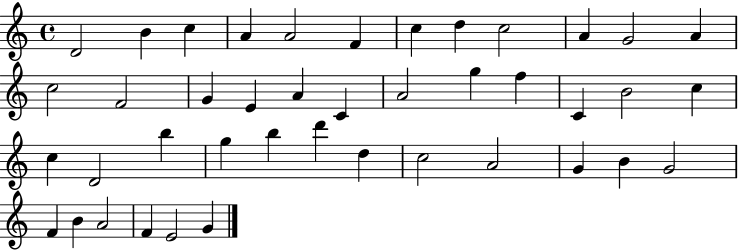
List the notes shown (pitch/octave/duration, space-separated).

D4/h B4/q C5/q A4/q A4/h F4/q C5/q D5/q C5/h A4/q G4/h A4/q C5/h F4/h G4/q E4/q A4/q C4/q A4/h G5/q F5/q C4/q B4/h C5/q C5/q D4/h B5/q G5/q B5/q D6/q D5/q C5/h A4/h G4/q B4/q G4/h F4/q B4/q A4/h F4/q E4/h G4/q